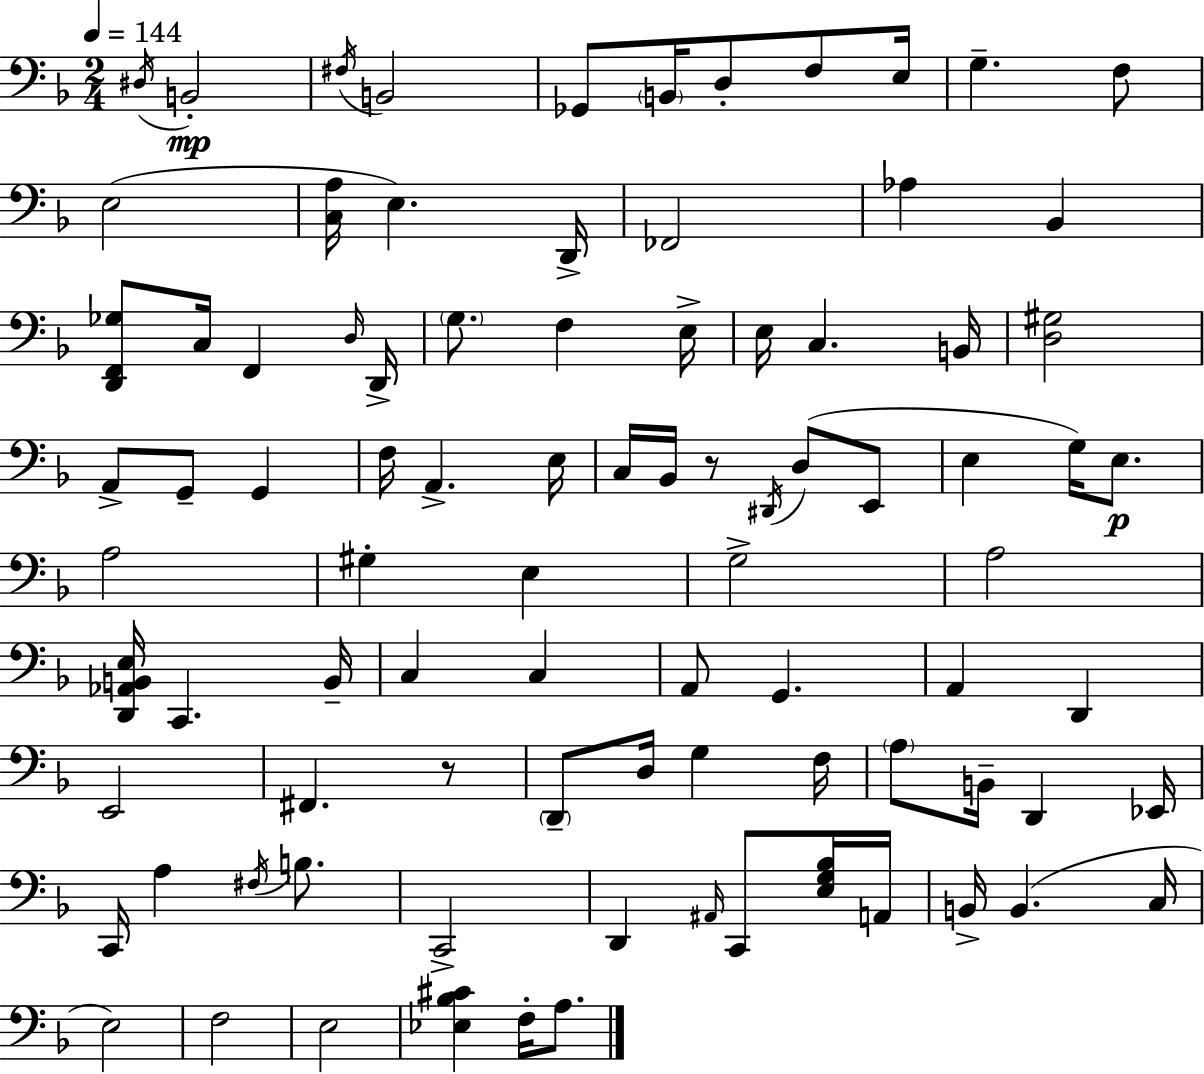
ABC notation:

X:1
T:
M:2/4
L:1/8
Q:1/4=144
K:F clef=bass
{/^D,/2} !mp!.=B,,4 | {/^F,/2} =B,,4 | _G,, =B,,/2 .D, F, E,/2 | !tenuto!G,3 F, |
(E,4 | [C,A,]/2 E,3) !accent!D,,/2 | _F,,4 | _A,2 B,,2 |
[D,,F,,_G,] C,/2 F,,2 {D,/2} !accent!D,,/2 | G,3/2 F,2 !accent!E,/2 | E,/2 C,3 =B,,/2 | [D,^G,]4 |
!accent!A,, !tenuto!G,, G,,2 | F,/2 !accent!A,,3 E,/2 | C,/2 B,,/2 z {/^D,,/2} (=D, E,, | E,2 G,/2) !p!E,3/2 |
A,4 | .^G,2 E,2 | !accent!G,4 | A,4 |
[D,,_A,,=B,,E,]/2 C,,3 !tenuto!=B,,/2 | C,2 C,2 | A,, G,,3 | A,,2 D,,2 |
E,,4 | ^F,,3 z | !tenuto!D,, D,/2 G,2 F,/2 | A, !tenuto!=B,,/2 D,,2 _E,,/2 |
C,,/2 A,2 {/^F,/2} =B,3/2 | !accent!C,,4 | D,,2 {^A,,/2} C,, [E,G,B,]/2 =A,,/2 | !accent!=B,,/2 (=B,,3 C,/2 |
E,4) | F,4 | E,4 | [_E,B,^C]2 .F,/2 A,3/2 |]